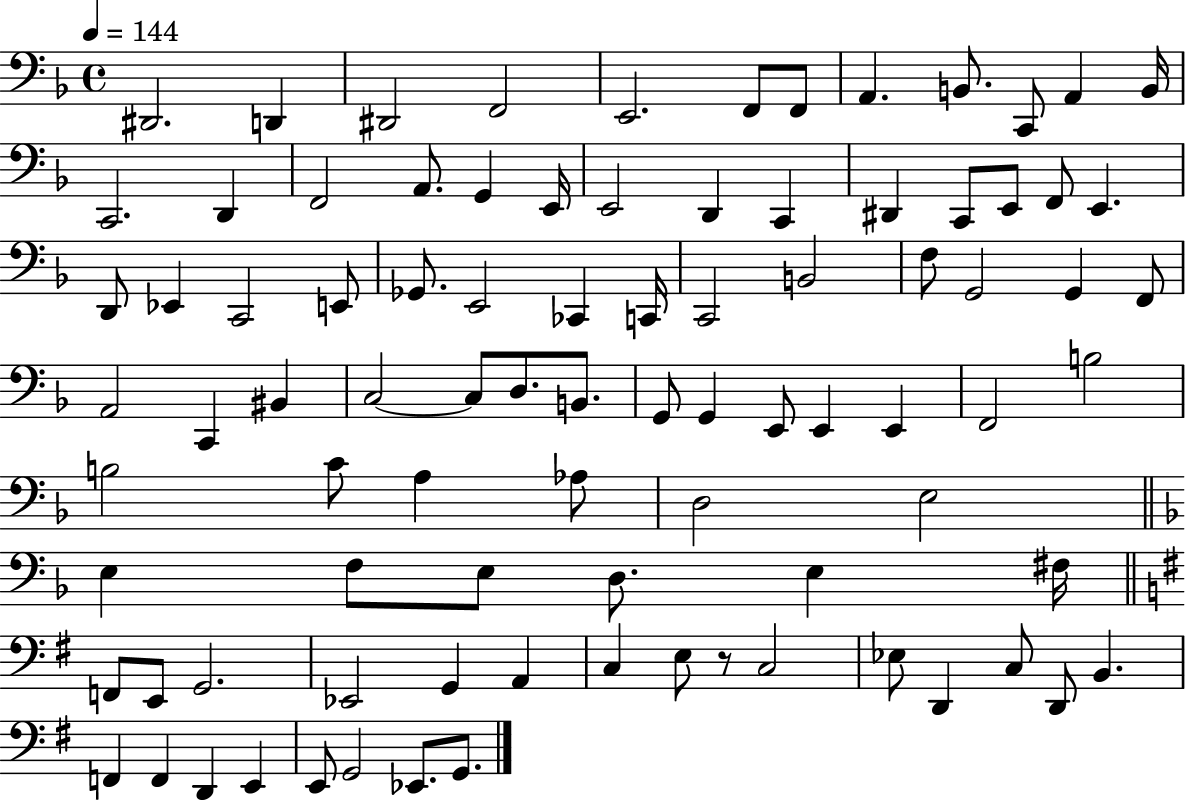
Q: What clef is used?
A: bass